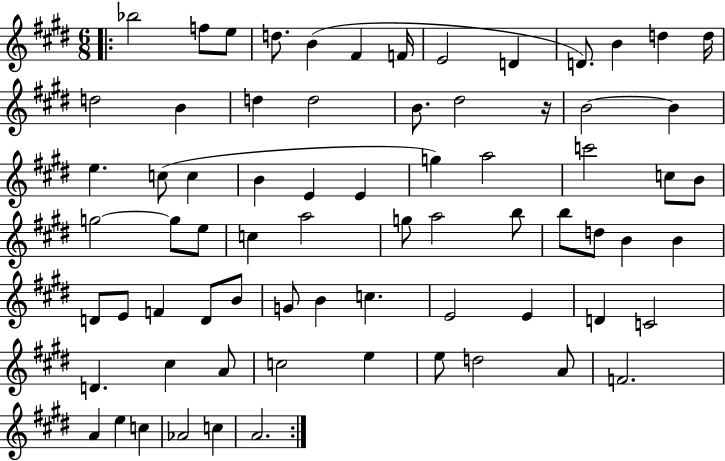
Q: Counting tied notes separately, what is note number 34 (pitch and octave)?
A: G5